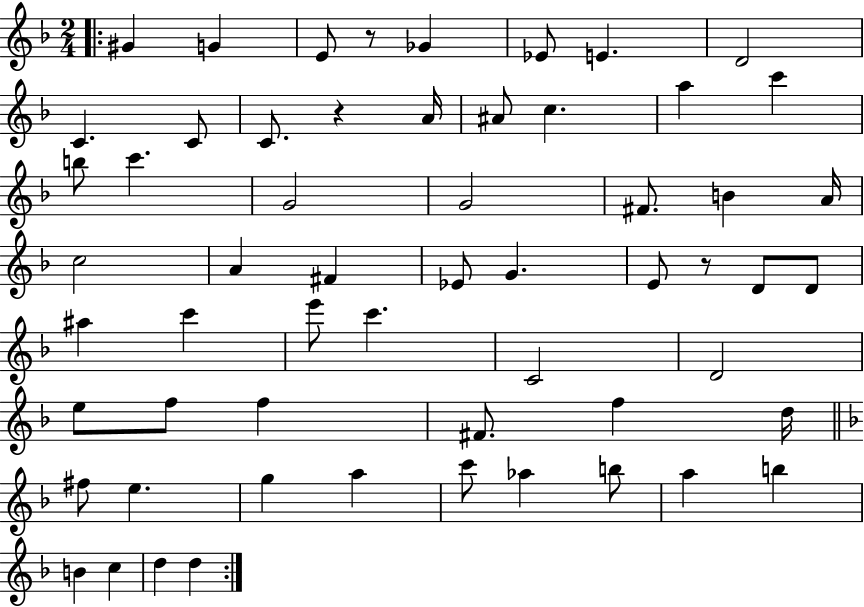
G#4/q G4/q E4/e R/e Gb4/q Eb4/e E4/q. D4/h C4/q. C4/e C4/e. R/q A4/s A#4/e C5/q. A5/q C6/q B5/e C6/q. G4/h G4/h F#4/e. B4/q A4/s C5/h A4/q F#4/q Eb4/e G4/q. E4/e R/e D4/e D4/e A#5/q C6/q E6/e C6/q. C4/h D4/h E5/e F5/e F5/q F#4/e. F5/q D5/s F#5/e E5/q. G5/q A5/q C6/e Ab5/q B5/e A5/q B5/q B4/q C5/q D5/q D5/q